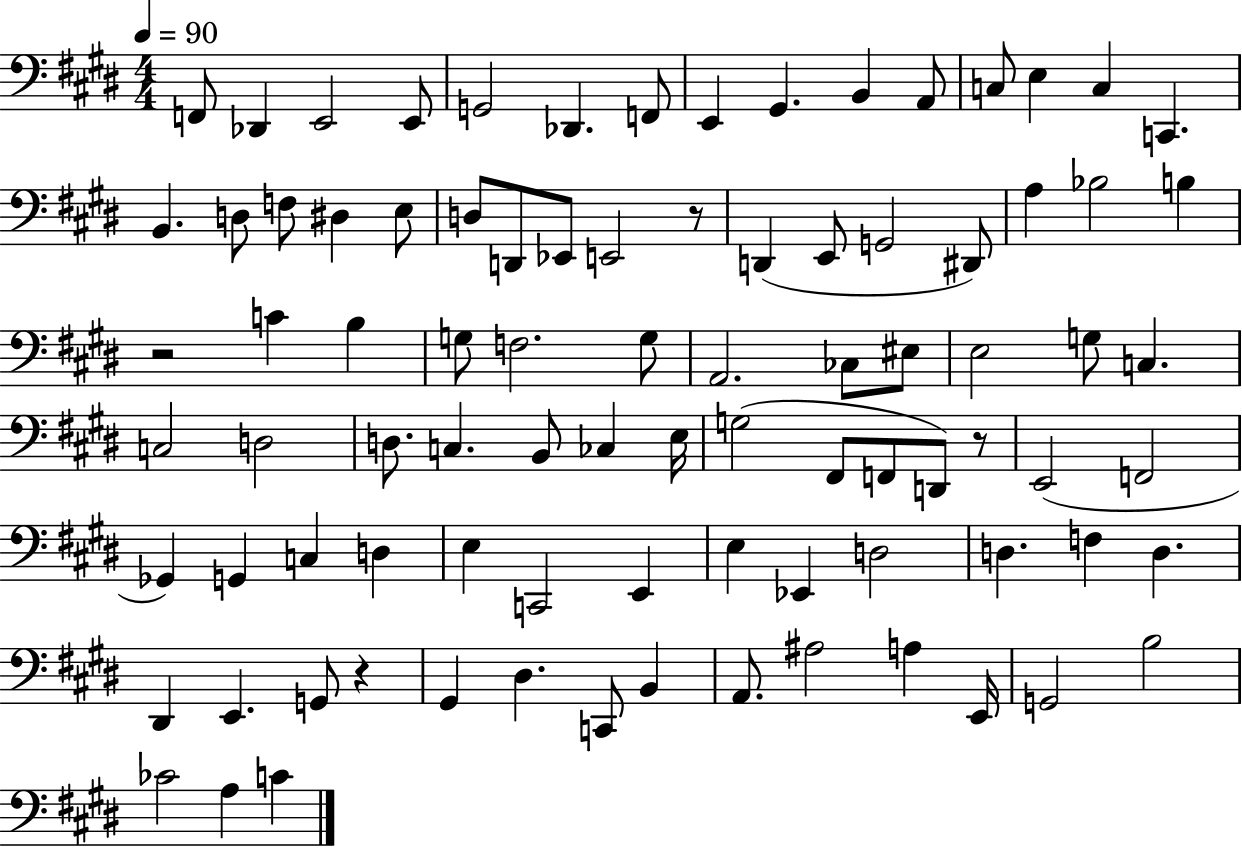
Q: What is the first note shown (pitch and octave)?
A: F2